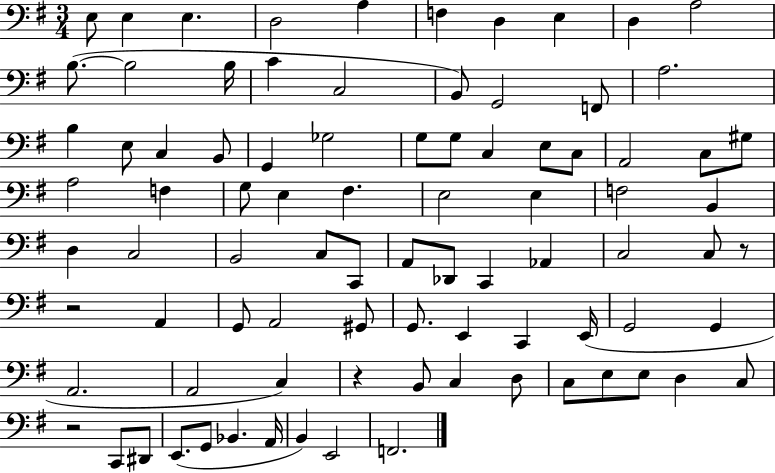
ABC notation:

X:1
T:
M:3/4
L:1/8
K:G clef=bass
E, E,2 E,3 | D,4 A,2 | =F,2 D,2 E,2 | D,2 A,4 |
(B,3/2- B,4 B,/2 | C2 C,4 | B,,) G,,4 =F,, | A,6 |
B,2 E, C,2 B,, | G,,2 _G,4 | G, G, C,2 E, C, | A,,4 C, ^G, |
A,4 =F,2 | G, E,2 F,3 | E,4 E,2 | =F,4 B,,2 |
D,2 C,4 | B,,4 C, C,, | A,, _D,, C,,2 _A,,2 | C,4 C, z |
z4 A,,2 | G,, A,,4 ^G,, | G,,3/2 E,,2 C,,2 (E,,/2 | G,,4 G,,2 |
A,,6 | A,,4 C,2) | z2 B,, C,2 D, | C, E, E, D,2 C, |
z4 C,, ^D,, | (E,,3/2 G,, _B,,3 A,,/2 | B,,2) E,,4 | =F,,6 |]